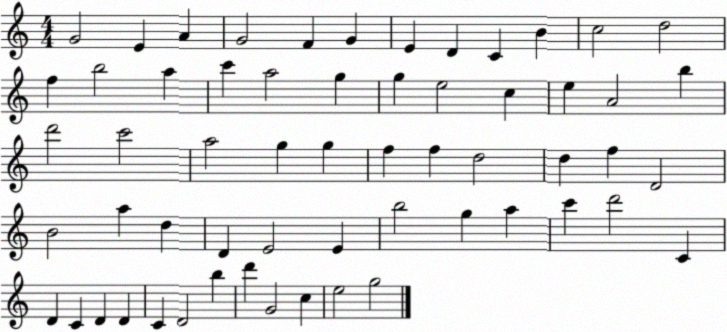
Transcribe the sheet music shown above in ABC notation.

X:1
T:
M:4/4
L:1/8
K:C
G4 E2 A2 | G4 F2 G2 | E2 D2 C2 B2 | c4 d4 |
f2 b4 a2 | c'2 a4 g2 | g2 e4 c2 | e2 A4 b2 |
d'4 c'4 | a4 g2 g2 | f2 f2 d4 | d2 f2 D4 |
B4 a2 d2 | D2 E4 E2 | b4 g2 a2 | c'2 d'4 C2 |
D2 C2 D2 D2 | C2 D4 b2 | d'2 G4 c2 | e4 g4 |]